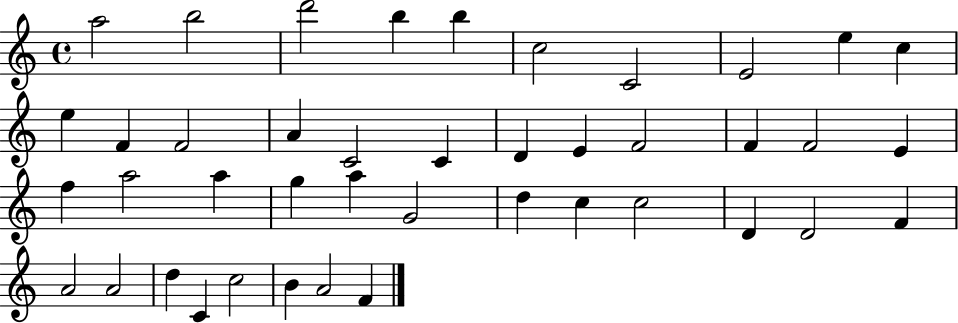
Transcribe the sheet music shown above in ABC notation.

X:1
T:
M:C
L:1/8
K:C
a4 b4 | d'4 b2 b2 | c4 C4 | E4 e2 c2 |
e2 F2 F4 | A2 C4 C2 | D2 E2 F4 | F2 F4 E2 |
f2 a4 a2 | g2 a2 G4 | d2 c2 c4 | D2 D4 F2 |
A4 A4 | d2 C2 c4 | B2 A4 F2 |]